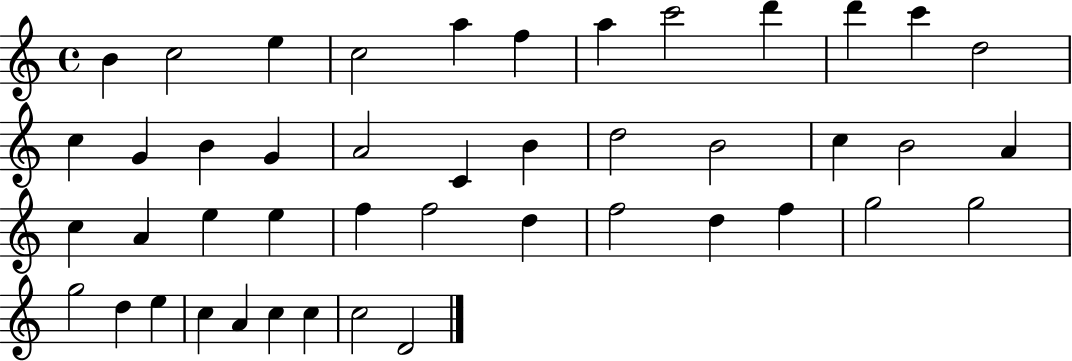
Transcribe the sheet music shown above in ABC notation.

X:1
T:
M:C
L:1/8
K:C
B2 c4 e2 | c4 a2 f2 | a2 c'4 d'2 | d'2 c'2 d4 |
c2 G2 B2 G2 | A4 C2 B2 | d4 B4 | c2 B4 A2 |
c2 A2 e2 e2 | f2 f4 d2 | f4 d2 f2 | g4 g4 |
g4 d2 e2 | c2 A2 c2 c2 | c4 D4 |]